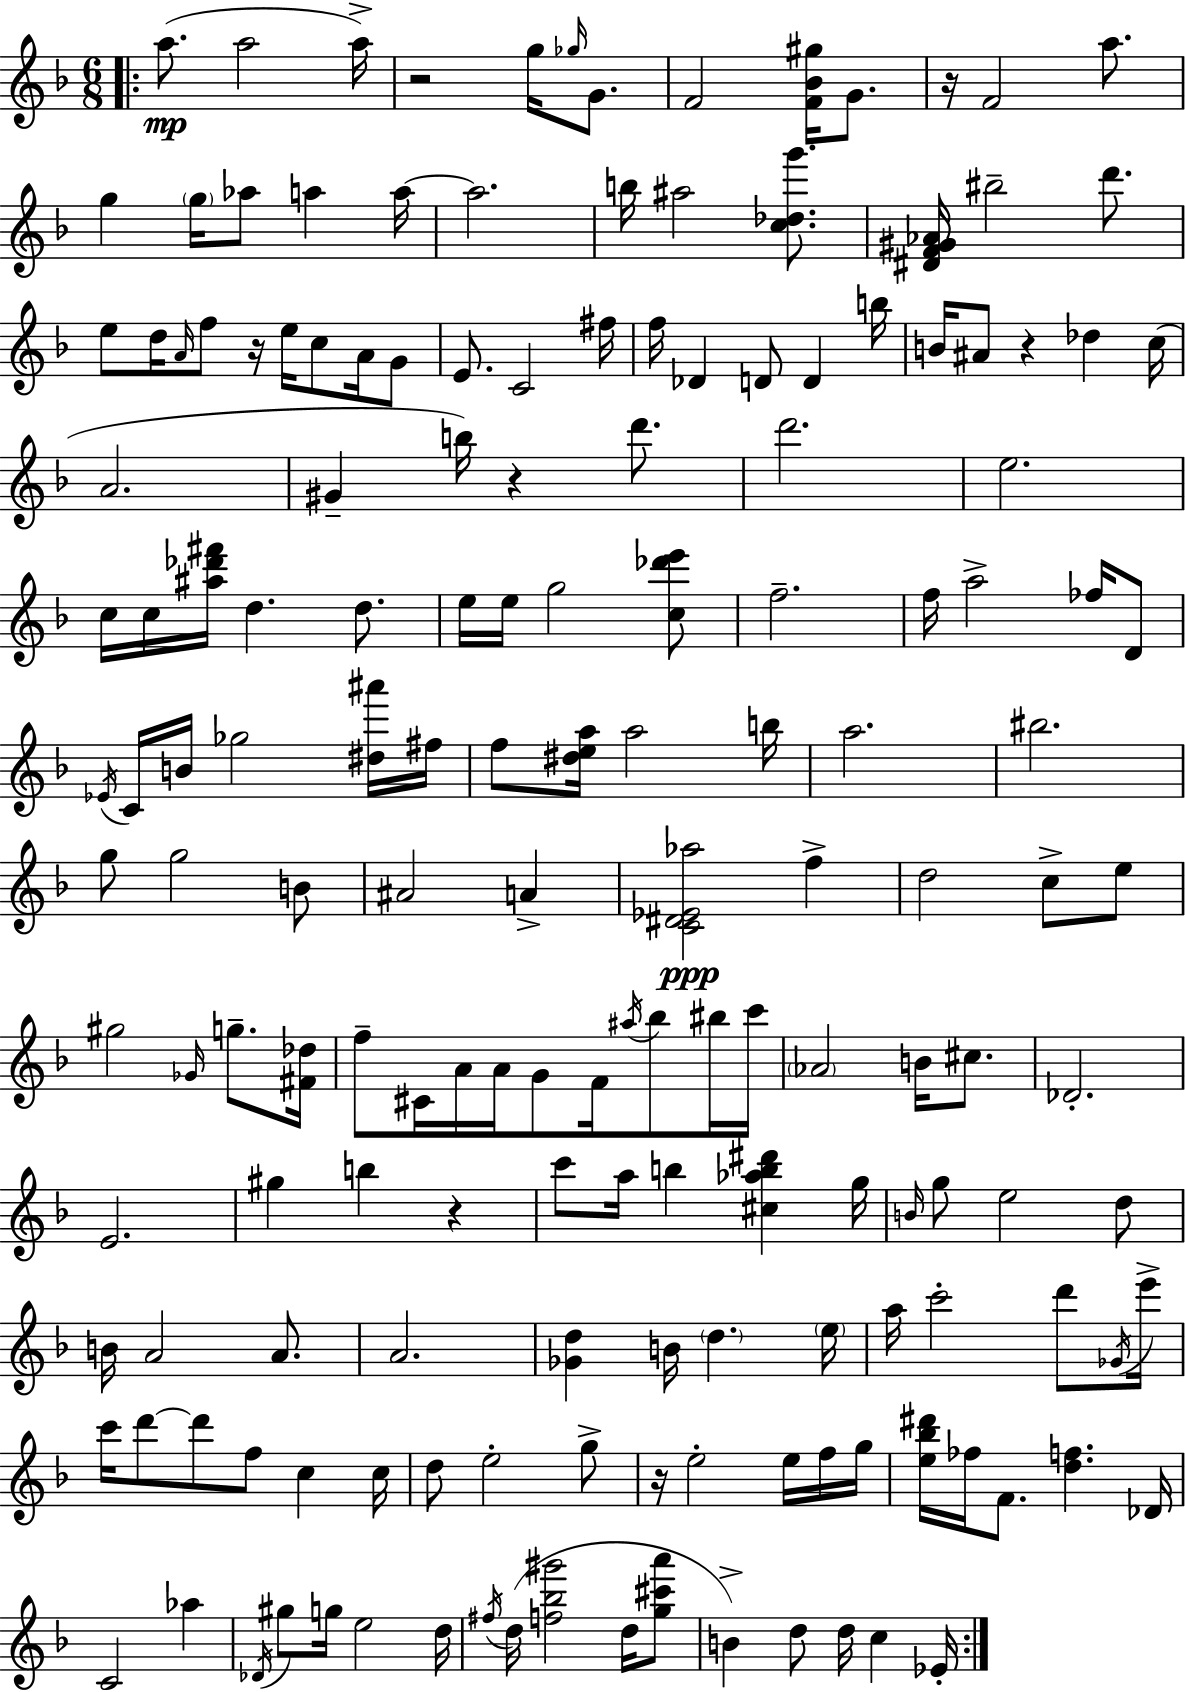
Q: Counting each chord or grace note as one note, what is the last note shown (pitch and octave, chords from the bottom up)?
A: Eb4